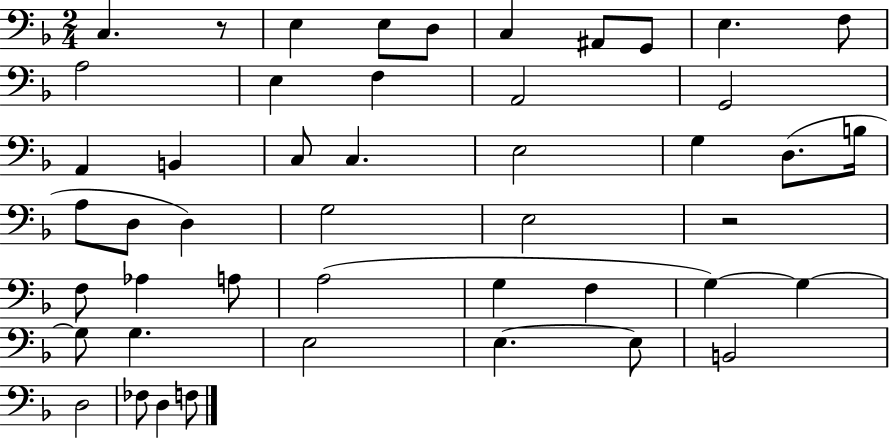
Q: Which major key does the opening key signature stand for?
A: F major